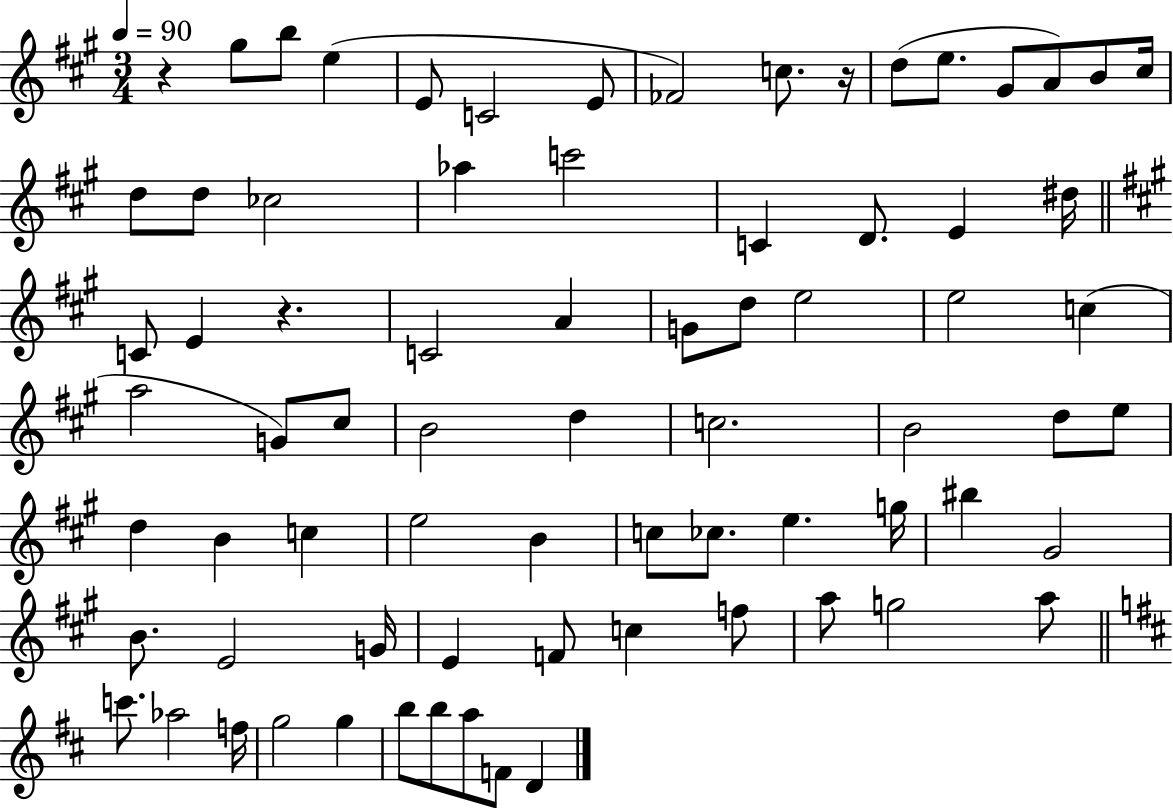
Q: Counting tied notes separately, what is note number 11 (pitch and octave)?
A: G#4